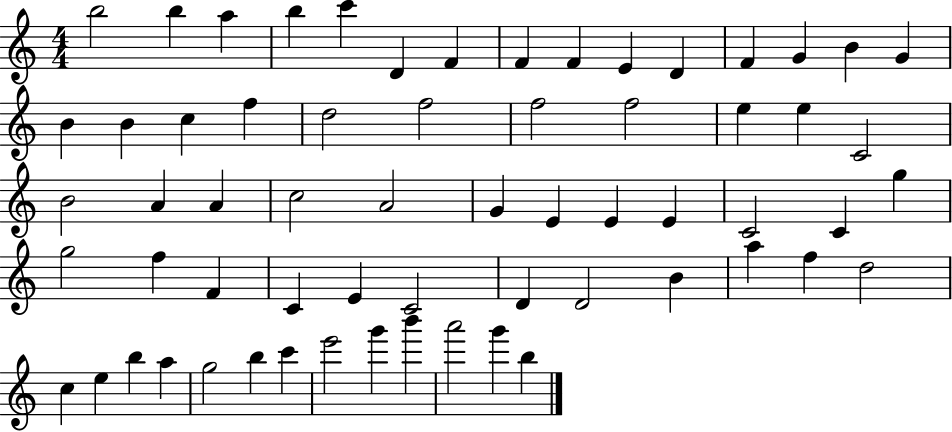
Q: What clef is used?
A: treble